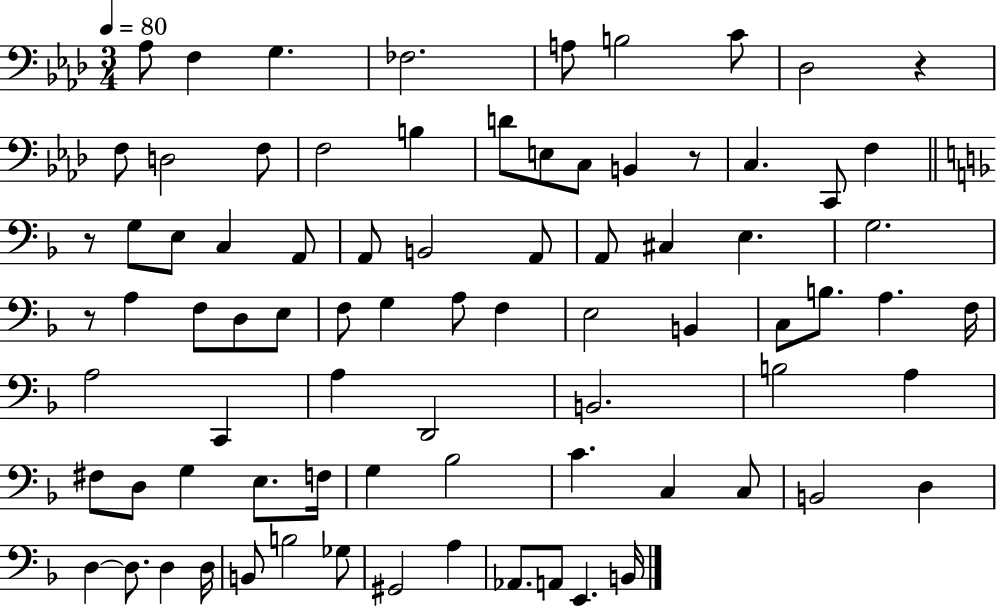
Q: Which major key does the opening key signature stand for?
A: Ab major